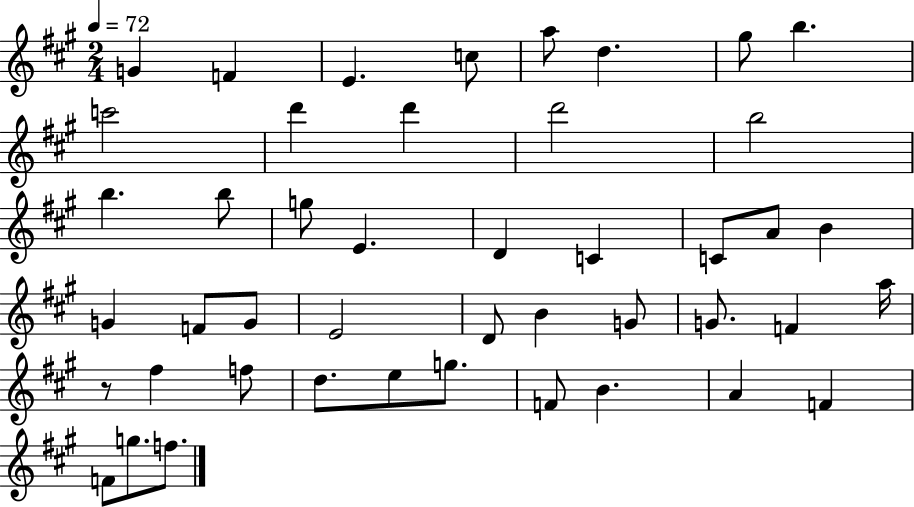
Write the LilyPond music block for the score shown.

{
  \clef treble
  \numericTimeSignature
  \time 2/4
  \key a \major
  \tempo 4 = 72
  g'4 f'4 | e'4. c''8 | a''8 d''4. | gis''8 b''4. | \break c'''2 | d'''4 d'''4 | d'''2 | b''2 | \break b''4. b''8 | g''8 e'4. | d'4 c'4 | c'8 a'8 b'4 | \break g'4 f'8 g'8 | e'2 | d'8 b'4 g'8 | g'8. f'4 a''16 | \break r8 fis''4 f''8 | d''8. e''8 g''8. | f'8 b'4. | a'4 f'4 | \break f'8 g''8. f''8. | \bar "|."
}